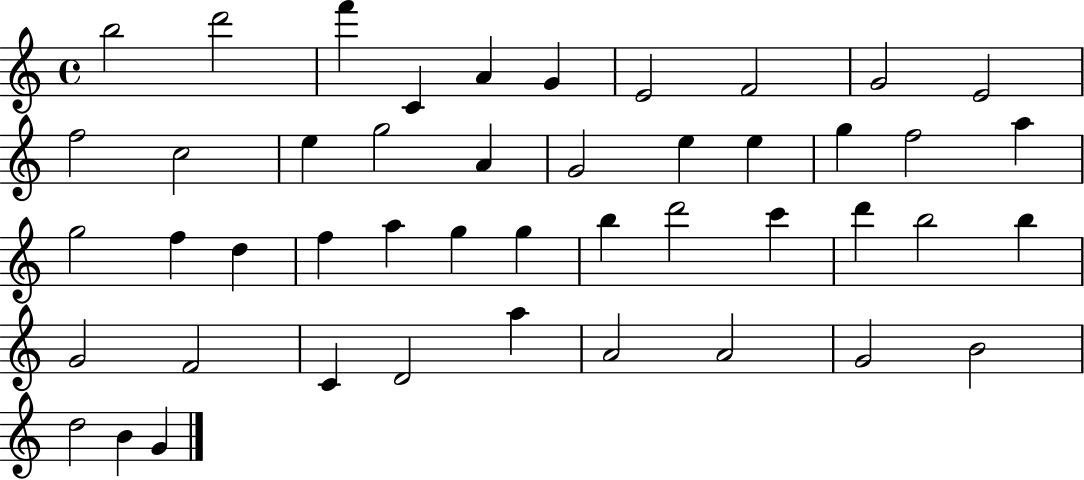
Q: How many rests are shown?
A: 0